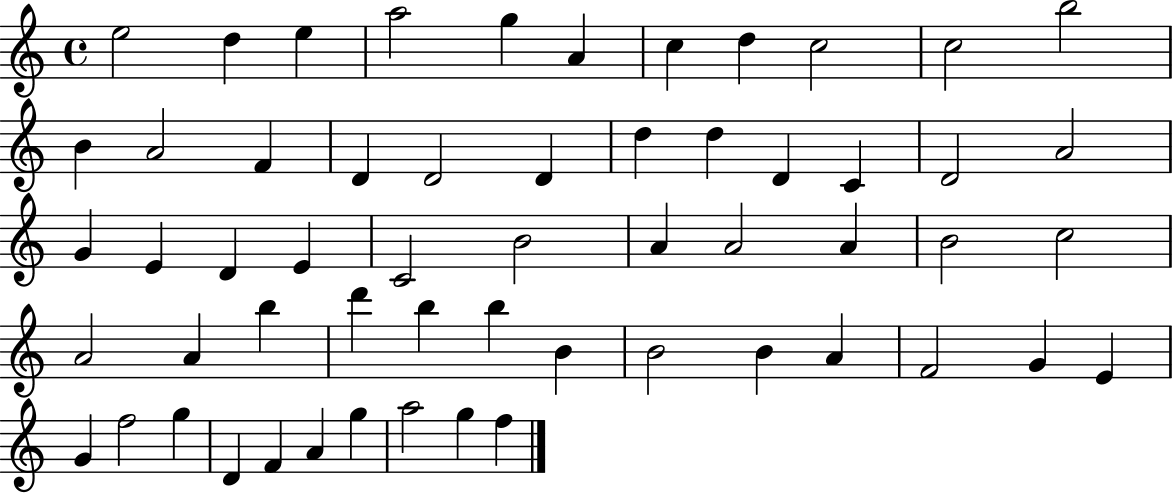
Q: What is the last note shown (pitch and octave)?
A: F5